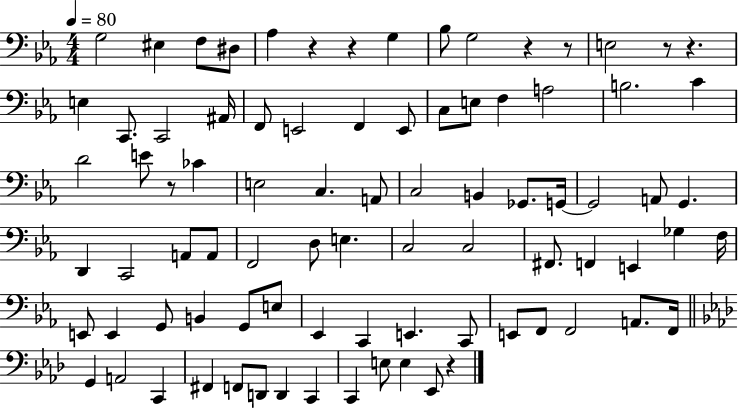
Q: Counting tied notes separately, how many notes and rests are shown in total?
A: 85